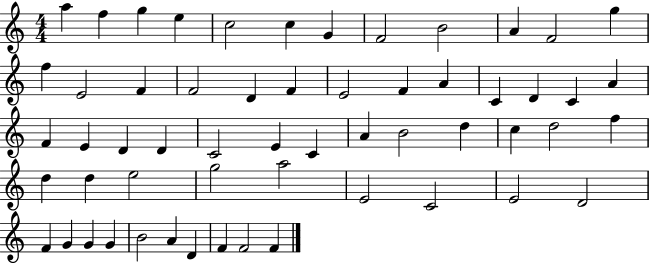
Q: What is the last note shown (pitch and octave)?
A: F4